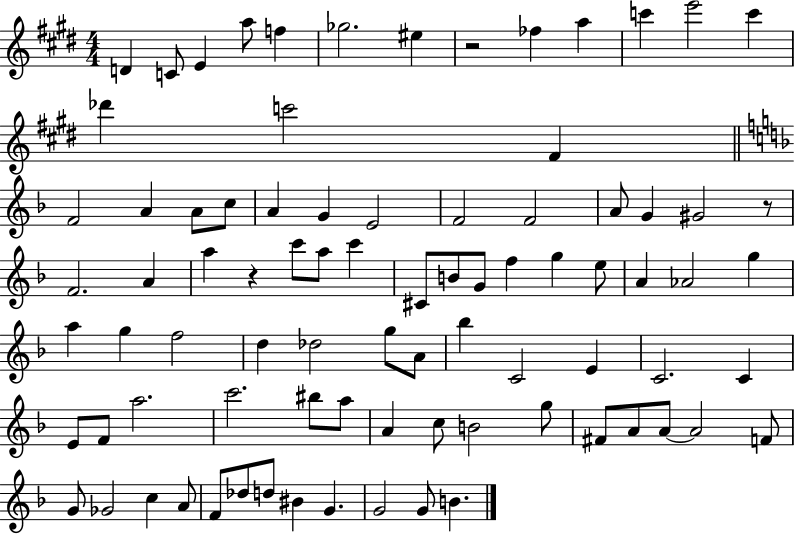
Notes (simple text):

D4/q C4/e E4/q A5/e F5/q Gb5/h. E#5/q R/h Fb5/q A5/q C6/q E6/h C6/q Db6/q C6/h F#4/q F4/h A4/q A4/e C5/e A4/q G4/q E4/h F4/h F4/h A4/e G4/q G#4/h R/e F4/h. A4/q A5/q R/q C6/e A5/e C6/q C#4/e B4/e G4/e F5/q G5/q E5/e A4/q Ab4/h G5/q A5/q G5/q F5/h D5/q Db5/h G5/e A4/e Bb5/q C4/h E4/q C4/h. C4/q E4/e F4/e A5/h. C6/h. B#5/e A5/e A4/q C5/e B4/h G5/e F#4/e A4/e A4/e A4/h F4/e G4/e Gb4/h C5/q A4/e F4/e Db5/e D5/e B#4/q G4/q. G4/h G4/e B4/q.